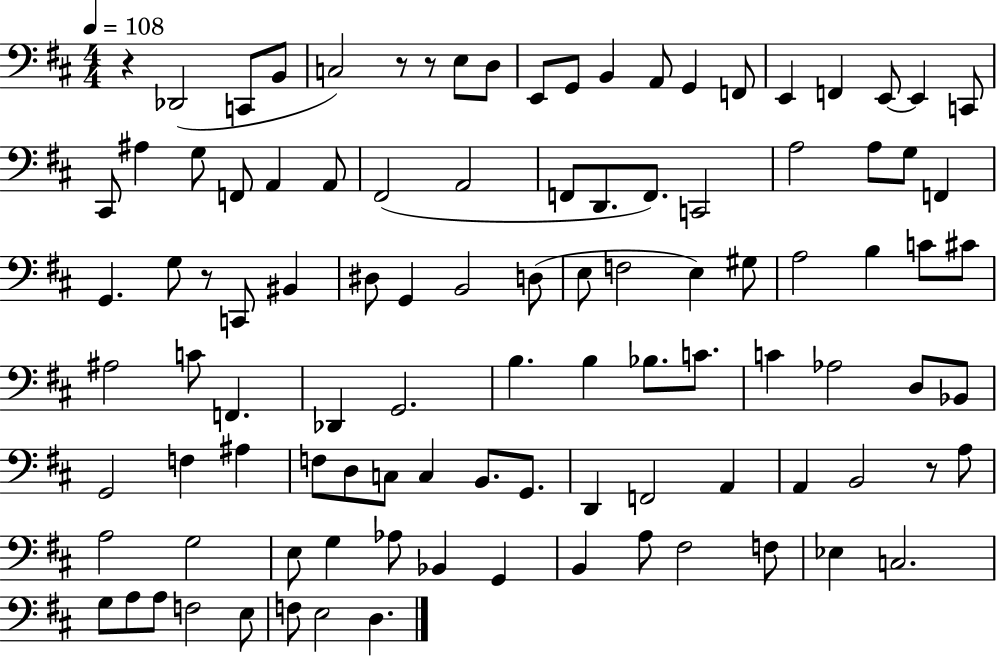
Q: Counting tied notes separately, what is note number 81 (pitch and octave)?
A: G3